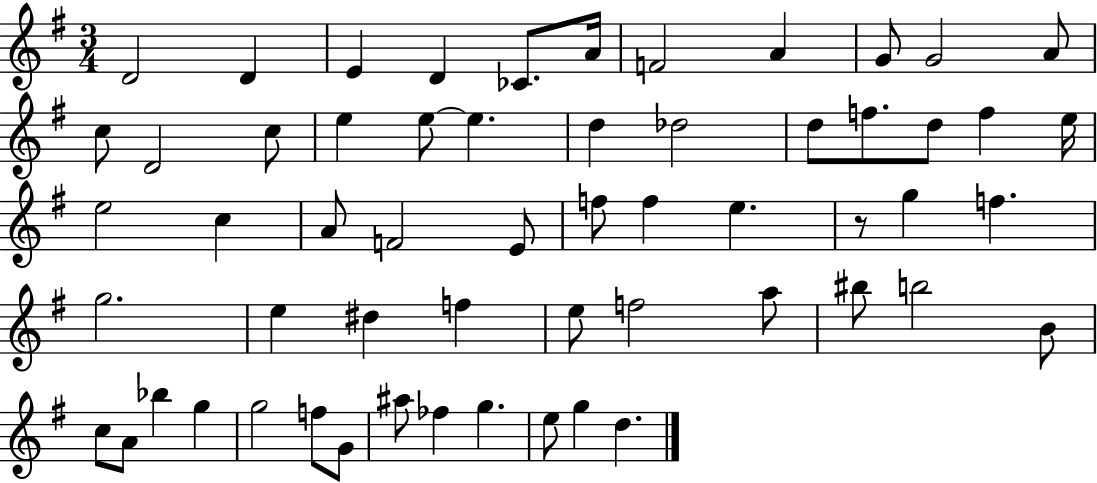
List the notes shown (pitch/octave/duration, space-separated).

D4/h D4/q E4/q D4/q Cb4/e. A4/s F4/h A4/q G4/e G4/h A4/e C5/e D4/h C5/e E5/q E5/e E5/q. D5/q Db5/h D5/e F5/e. D5/e F5/q E5/s E5/h C5/q A4/e F4/h E4/e F5/e F5/q E5/q. R/e G5/q F5/q. G5/h. E5/q D#5/q F5/q E5/e F5/h A5/e B#5/e B5/h B4/e C5/e A4/e Bb5/q G5/q G5/h F5/e G4/e A#5/e Fb5/q G5/q. E5/e G5/q D5/q.